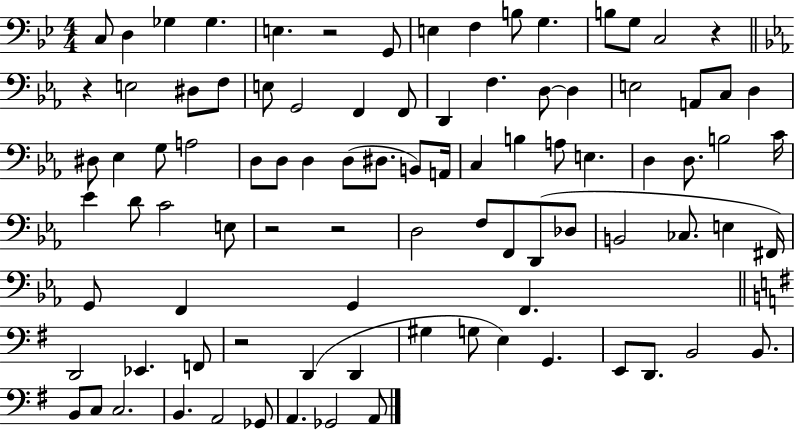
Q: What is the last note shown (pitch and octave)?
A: A2